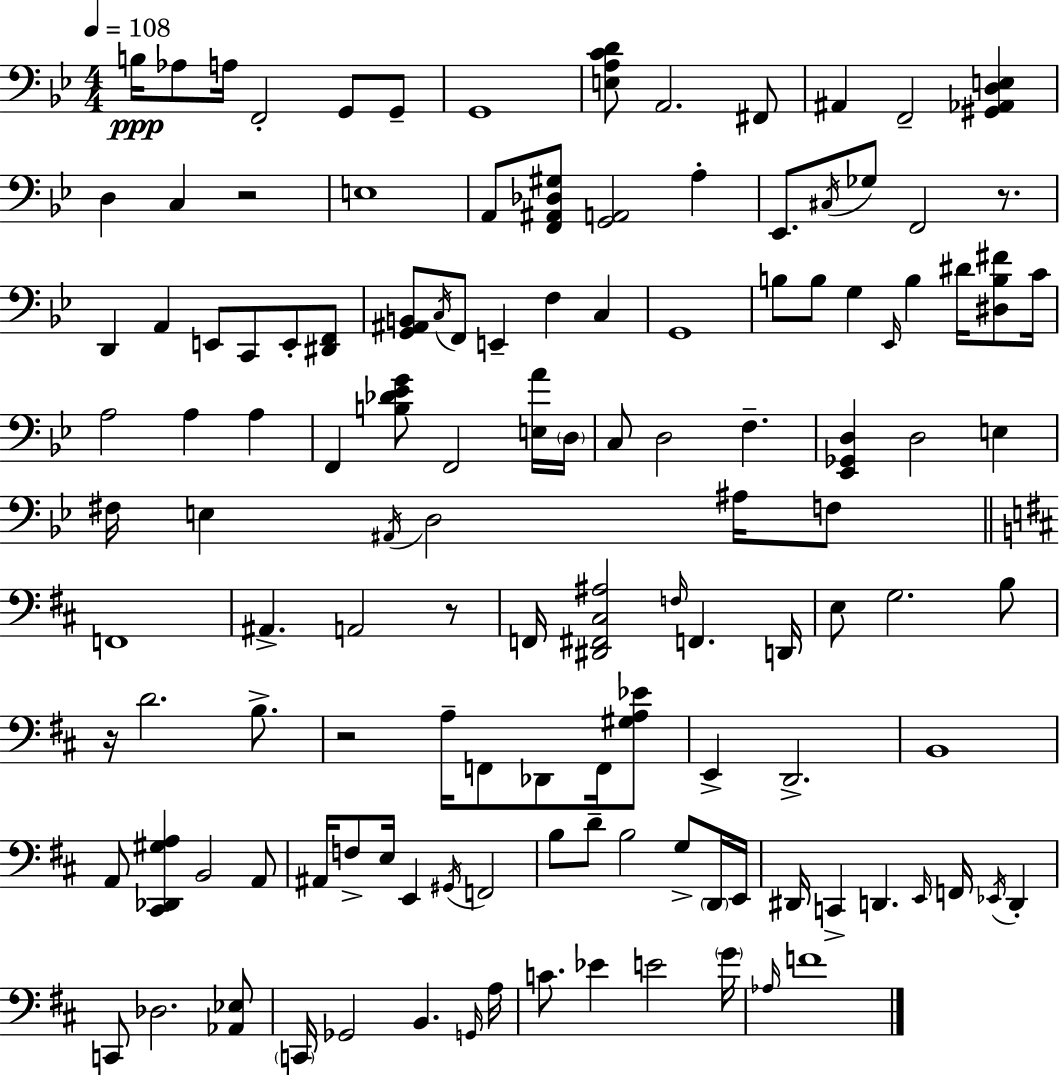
B3/s Ab3/e A3/s F2/h G2/e G2/e G2/w [E3,A3,C4,D4]/e A2/h. F#2/e A#2/q F2/h [G#2,Ab2,D3,E3]/q D3/q C3/q R/h E3/w A2/e [F2,A#2,Db3,G#3]/e [G2,A2]/h A3/q Eb2/e. {C#3/s} Gb3/e F2/h R/e. D2/q A2/q E2/e C2/e E2/e [D#2,F2]/e [G2,A#2,B2]/e {C3/s} F2/e E2/q F3/q C3/q G2/w B3/e B3/e G3/q {Eb2/s} B3/q D#4/s [D#3,B3,F#4]/e C4/s A3/h A3/q A3/q F2/q [B3,Db4,Eb4,G4]/e F2/h [E3,A4]/s D3/s C3/e D3/h F3/q. [Eb2,Gb2,D3]/q D3/h E3/q F#3/s E3/q {A#2/s} D3/h A#3/s F3/e F2/w A#2/q. A2/h R/e F2/s [D#2,F#2,C#3,A#3]/h {F3/s} F2/q. D2/s E3/e G3/h. B3/e R/s D4/h. B3/e. R/h A3/s F2/e Db2/e F2/s [G#3,A3,Eb4]/e E2/q D2/h. B2/w A2/e [C#2,Db2,G#3,A3]/q B2/h A2/e A#2/s F3/e E3/s E2/q {G#2/s} F2/h B3/e D4/e B3/h G3/e D2/s E2/s D#2/s C2/q D2/q. {E2/s} F2/s {Eb2/s} D2/q C2/e Db3/h. [Ab2,Eb3]/e C2/s Gb2/h B2/q. {G2/s} A3/s C4/e. Eb4/q E4/h G4/s {Ab3/s} F4/w